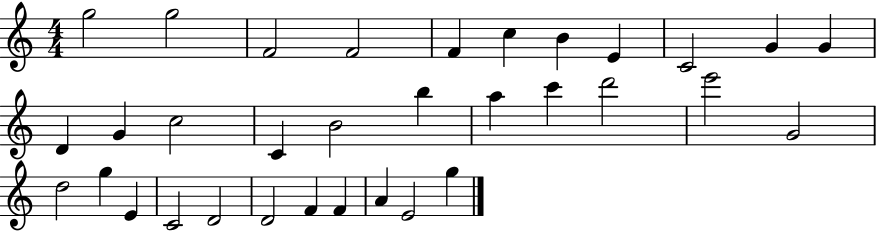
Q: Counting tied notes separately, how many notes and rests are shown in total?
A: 33